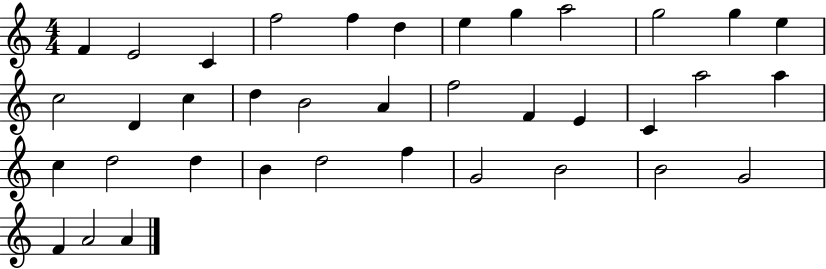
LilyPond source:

{
  \clef treble
  \numericTimeSignature
  \time 4/4
  \key c \major
  f'4 e'2 c'4 | f''2 f''4 d''4 | e''4 g''4 a''2 | g''2 g''4 e''4 | \break c''2 d'4 c''4 | d''4 b'2 a'4 | f''2 f'4 e'4 | c'4 a''2 a''4 | \break c''4 d''2 d''4 | b'4 d''2 f''4 | g'2 b'2 | b'2 g'2 | \break f'4 a'2 a'4 | \bar "|."
}